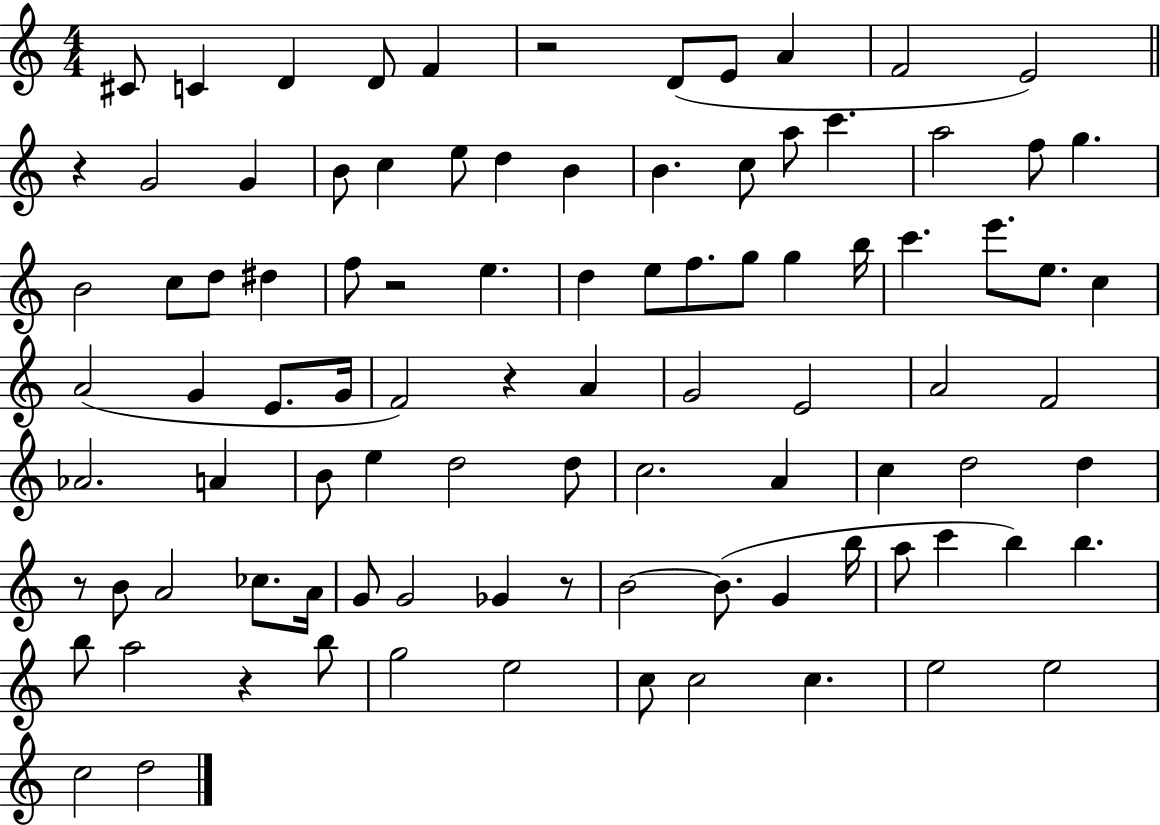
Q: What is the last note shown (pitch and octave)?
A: D5